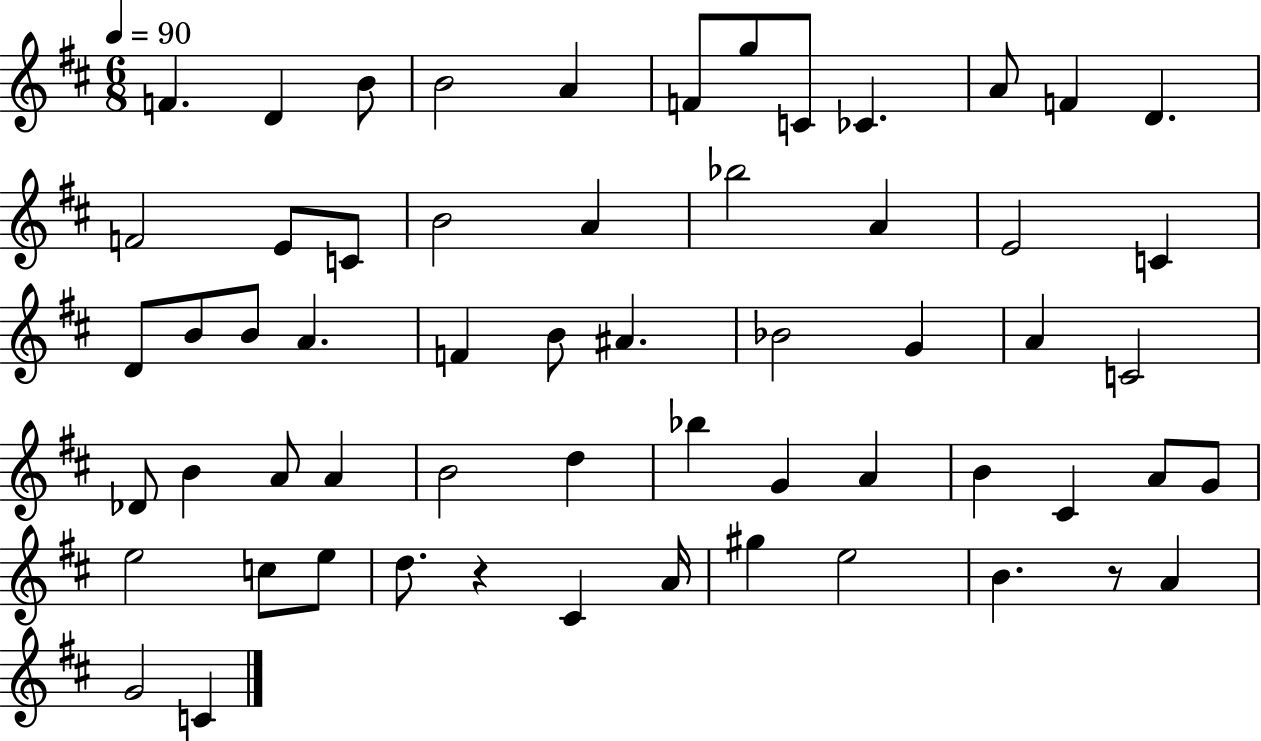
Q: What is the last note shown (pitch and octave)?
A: C4